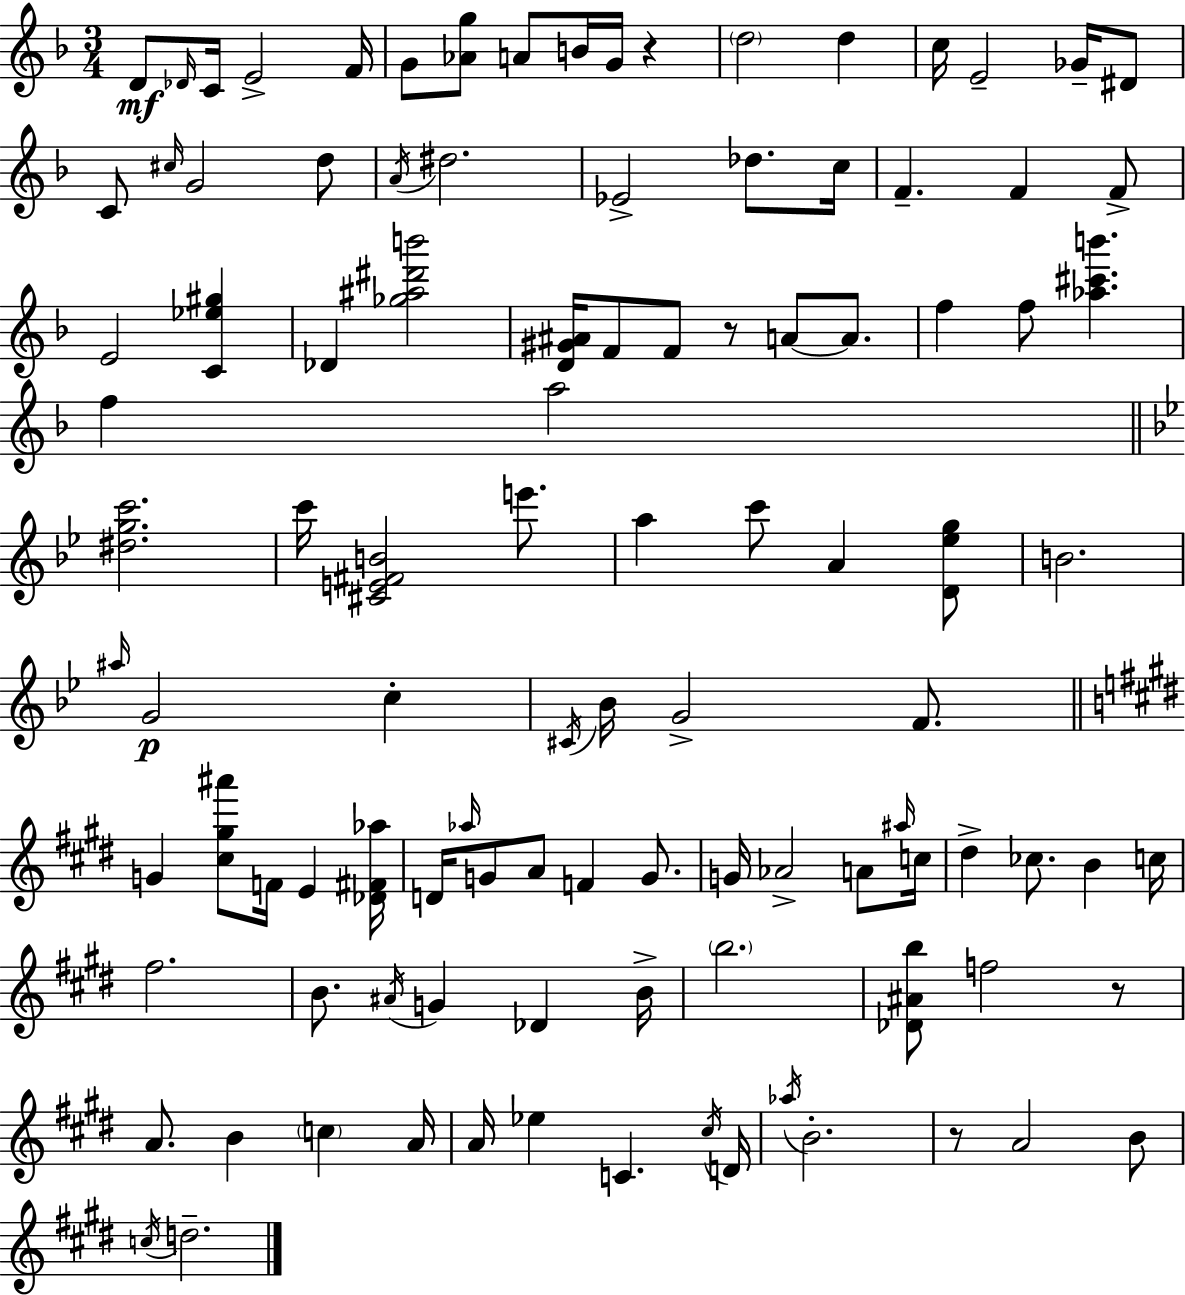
D4/e {Db4/s} C4/s E4/h F4/s G4/e [Ab4,G5]/e A4/e B4/s G4/s R/q D5/h D5/q C5/s E4/h Gb4/s D#4/e C4/e {C#5/s} G4/h D5/e {A4/s} D#5/h. Eb4/h Db5/e. C5/s F4/q. F4/q F4/e E4/h [C4,Eb5,G#5]/q Db4/q [Gb5,A#5,D#6,B6]/h [D4,G#4,A#4]/s F4/e F4/e R/e A4/e A4/e. F5/q F5/e [Ab5,C#6,B6]/q. F5/q A5/h [D#5,G5,C6]/h. C6/s [C#4,E4,F#4,B4]/h E6/e. A5/q C6/e A4/q [D4,Eb5,G5]/e B4/h. {A#5/s} G4/h C5/q {C#4/s} Bb4/s G4/h F4/e. G4/q [C#5,G#5,A#6]/e F4/s E4/q [Db4,F#4,Ab5]/s D4/s {Ab5/s} G4/e A4/e F4/q G4/e. G4/s Ab4/h A4/e {A#5/s} C5/s D#5/q Cb5/e. B4/q C5/s F#5/h. B4/e. {A#4/s} G4/q Db4/q B4/s B5/h. [Db4,A#4,B5]/e F5/h R/e A4/e. B4/q C5/q A4/s A4/s Eb5/q C4/q. {C#5/s} D4/s {Ab5/s} B4/h. R/e A4/h B4/e {C5/s} D5/h.